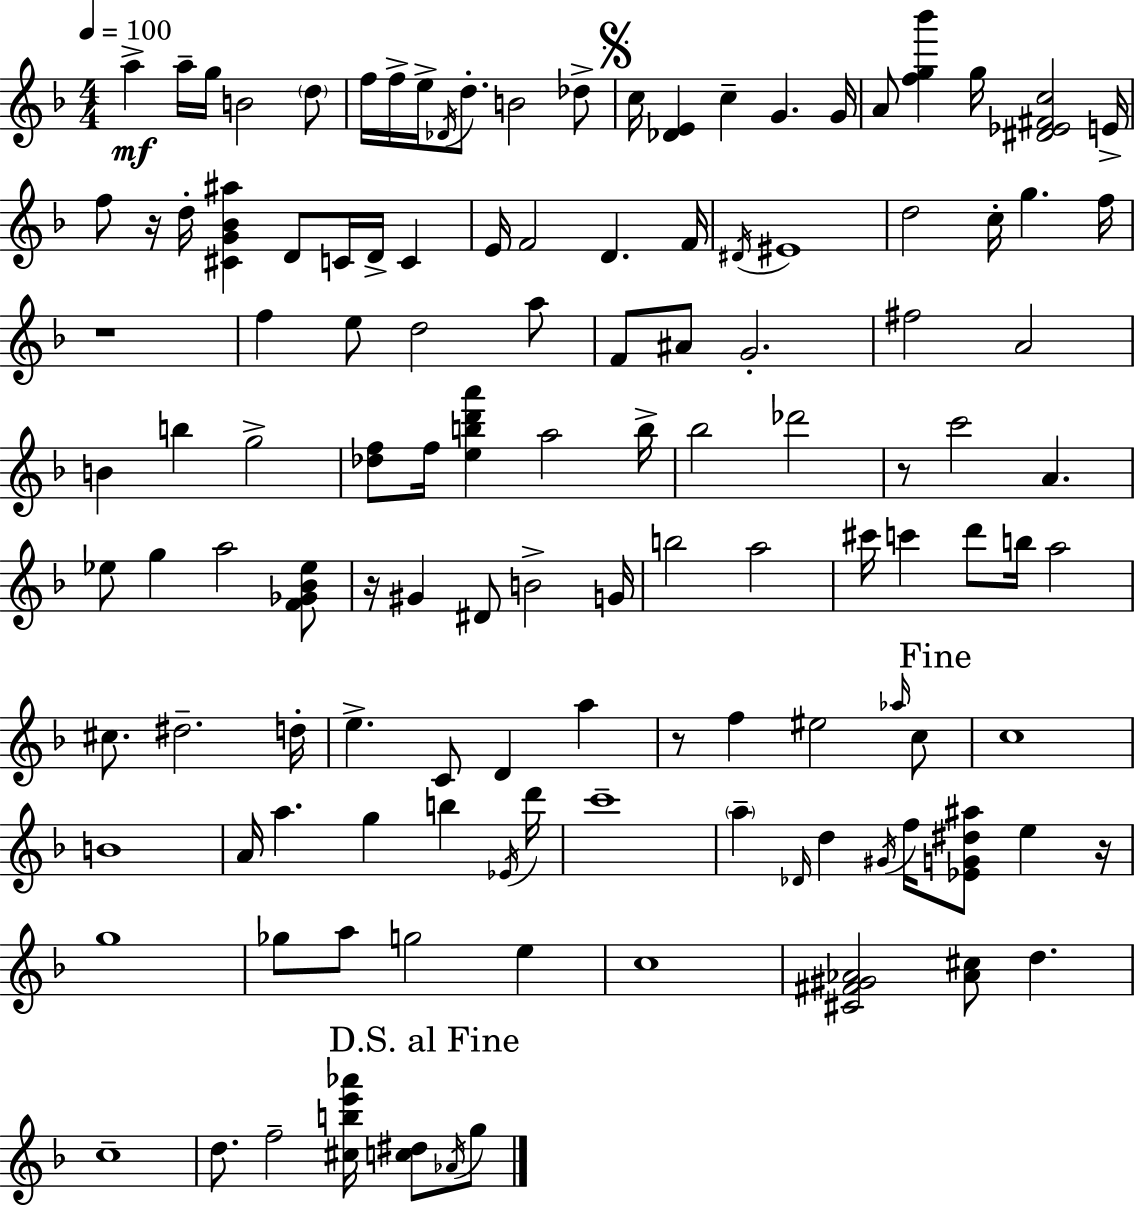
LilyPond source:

{
  \clef treble
  \numericTimeSignature
  \time 4/4
  \key d \minor
  \tempo 4 = 100
  a''4->\mf a''16-- g''16 b'2 \parenthesize d''8 | f''16 f''16-> e''16-> \acciaccatura { des'16 } d''8.-. b'2 des''8-> | \mark \markup { \musicglyph "scripts.segno" } c''16 <des' e'>4 c''4-- g'4. g'16 | a'8 <f'' g'' bes'''>4 g''16 <dis' ees' fis' c''>2 e'16-> | \break f''8 r16 d''16-. <cis' g' bes' ais''>4 d'8 c'16 d'16-> c'4 | e'16 f'2 d'4. f'16 | \acciaccatura { dis'16 } eis'1 | d''2 c''16-. g''4. f''16 | \break r1 | f''4 e''8 d''2 a''8 | f'8 ais'8 g'2.-. | fis''2 a'2 | \break b'4 b''4 g''2-> | <des'' f''>8 f''16 <e'' b'' d''' a'''>4 a''2 b''16-> | bes''2 des'''2 | r8 c'''2 a'4. | \break ees''8 g''4 a''2 <f' ges' bes' ees''>8 | r16 gis'4 dis'8 b'2-> g'16 | b''2 a''2 | cis'''16 c'''4 d'''8 b''16 a''2 | \break cis''8. dis''2.-- d''16-. | e''4.-> c'8 d'4 a''4 | r8 f''4 eis''2 \grace { aes''16 } c''8 | \once \override Score.RehearsalMark.break-visibility = #begin-of-line-invisible \once \override Score.RehearsalMark.self-alignment-X = #RIGHT \mark "Fine" c''1 | \break b'1 | a'16 a''4. g''4 b''4 \acciaccatura { ees'16 } d'''16 | c'''1-- | \parenthesize a''4-- \grace { des'16 } d''4 \acciaccatura { gis'16 } f''16 <ees' g' dis'' ais''>8 e''4 r16 | \break g''1 | ges''8 a''8 g''2 e''4 | c''1 | <cis' fis' gis' aes'>2 <aes' cis''>8 d''4. | \break c''1-- | d''8. f''2-- <cis'' b'' e''' aes'''>16 <c'' dis''>8 \acciaccatura { aes'16 } g''8 | \once \override Score.RehearsalMark.break-visibility = #begin-of-line-invisible \once \override Score.RehearsalMark.self-alignment-X = #RIGHT \mark "D.S. al Fine" \bar "|."
}